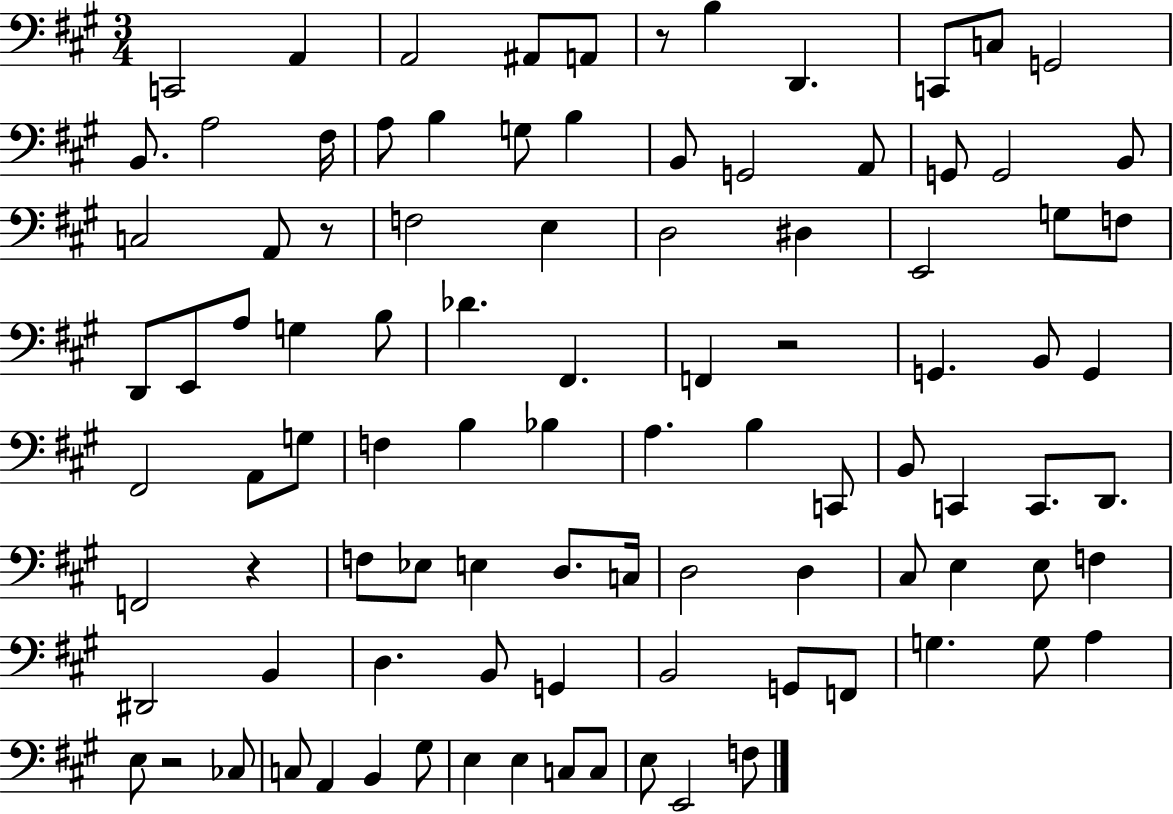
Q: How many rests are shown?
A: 5